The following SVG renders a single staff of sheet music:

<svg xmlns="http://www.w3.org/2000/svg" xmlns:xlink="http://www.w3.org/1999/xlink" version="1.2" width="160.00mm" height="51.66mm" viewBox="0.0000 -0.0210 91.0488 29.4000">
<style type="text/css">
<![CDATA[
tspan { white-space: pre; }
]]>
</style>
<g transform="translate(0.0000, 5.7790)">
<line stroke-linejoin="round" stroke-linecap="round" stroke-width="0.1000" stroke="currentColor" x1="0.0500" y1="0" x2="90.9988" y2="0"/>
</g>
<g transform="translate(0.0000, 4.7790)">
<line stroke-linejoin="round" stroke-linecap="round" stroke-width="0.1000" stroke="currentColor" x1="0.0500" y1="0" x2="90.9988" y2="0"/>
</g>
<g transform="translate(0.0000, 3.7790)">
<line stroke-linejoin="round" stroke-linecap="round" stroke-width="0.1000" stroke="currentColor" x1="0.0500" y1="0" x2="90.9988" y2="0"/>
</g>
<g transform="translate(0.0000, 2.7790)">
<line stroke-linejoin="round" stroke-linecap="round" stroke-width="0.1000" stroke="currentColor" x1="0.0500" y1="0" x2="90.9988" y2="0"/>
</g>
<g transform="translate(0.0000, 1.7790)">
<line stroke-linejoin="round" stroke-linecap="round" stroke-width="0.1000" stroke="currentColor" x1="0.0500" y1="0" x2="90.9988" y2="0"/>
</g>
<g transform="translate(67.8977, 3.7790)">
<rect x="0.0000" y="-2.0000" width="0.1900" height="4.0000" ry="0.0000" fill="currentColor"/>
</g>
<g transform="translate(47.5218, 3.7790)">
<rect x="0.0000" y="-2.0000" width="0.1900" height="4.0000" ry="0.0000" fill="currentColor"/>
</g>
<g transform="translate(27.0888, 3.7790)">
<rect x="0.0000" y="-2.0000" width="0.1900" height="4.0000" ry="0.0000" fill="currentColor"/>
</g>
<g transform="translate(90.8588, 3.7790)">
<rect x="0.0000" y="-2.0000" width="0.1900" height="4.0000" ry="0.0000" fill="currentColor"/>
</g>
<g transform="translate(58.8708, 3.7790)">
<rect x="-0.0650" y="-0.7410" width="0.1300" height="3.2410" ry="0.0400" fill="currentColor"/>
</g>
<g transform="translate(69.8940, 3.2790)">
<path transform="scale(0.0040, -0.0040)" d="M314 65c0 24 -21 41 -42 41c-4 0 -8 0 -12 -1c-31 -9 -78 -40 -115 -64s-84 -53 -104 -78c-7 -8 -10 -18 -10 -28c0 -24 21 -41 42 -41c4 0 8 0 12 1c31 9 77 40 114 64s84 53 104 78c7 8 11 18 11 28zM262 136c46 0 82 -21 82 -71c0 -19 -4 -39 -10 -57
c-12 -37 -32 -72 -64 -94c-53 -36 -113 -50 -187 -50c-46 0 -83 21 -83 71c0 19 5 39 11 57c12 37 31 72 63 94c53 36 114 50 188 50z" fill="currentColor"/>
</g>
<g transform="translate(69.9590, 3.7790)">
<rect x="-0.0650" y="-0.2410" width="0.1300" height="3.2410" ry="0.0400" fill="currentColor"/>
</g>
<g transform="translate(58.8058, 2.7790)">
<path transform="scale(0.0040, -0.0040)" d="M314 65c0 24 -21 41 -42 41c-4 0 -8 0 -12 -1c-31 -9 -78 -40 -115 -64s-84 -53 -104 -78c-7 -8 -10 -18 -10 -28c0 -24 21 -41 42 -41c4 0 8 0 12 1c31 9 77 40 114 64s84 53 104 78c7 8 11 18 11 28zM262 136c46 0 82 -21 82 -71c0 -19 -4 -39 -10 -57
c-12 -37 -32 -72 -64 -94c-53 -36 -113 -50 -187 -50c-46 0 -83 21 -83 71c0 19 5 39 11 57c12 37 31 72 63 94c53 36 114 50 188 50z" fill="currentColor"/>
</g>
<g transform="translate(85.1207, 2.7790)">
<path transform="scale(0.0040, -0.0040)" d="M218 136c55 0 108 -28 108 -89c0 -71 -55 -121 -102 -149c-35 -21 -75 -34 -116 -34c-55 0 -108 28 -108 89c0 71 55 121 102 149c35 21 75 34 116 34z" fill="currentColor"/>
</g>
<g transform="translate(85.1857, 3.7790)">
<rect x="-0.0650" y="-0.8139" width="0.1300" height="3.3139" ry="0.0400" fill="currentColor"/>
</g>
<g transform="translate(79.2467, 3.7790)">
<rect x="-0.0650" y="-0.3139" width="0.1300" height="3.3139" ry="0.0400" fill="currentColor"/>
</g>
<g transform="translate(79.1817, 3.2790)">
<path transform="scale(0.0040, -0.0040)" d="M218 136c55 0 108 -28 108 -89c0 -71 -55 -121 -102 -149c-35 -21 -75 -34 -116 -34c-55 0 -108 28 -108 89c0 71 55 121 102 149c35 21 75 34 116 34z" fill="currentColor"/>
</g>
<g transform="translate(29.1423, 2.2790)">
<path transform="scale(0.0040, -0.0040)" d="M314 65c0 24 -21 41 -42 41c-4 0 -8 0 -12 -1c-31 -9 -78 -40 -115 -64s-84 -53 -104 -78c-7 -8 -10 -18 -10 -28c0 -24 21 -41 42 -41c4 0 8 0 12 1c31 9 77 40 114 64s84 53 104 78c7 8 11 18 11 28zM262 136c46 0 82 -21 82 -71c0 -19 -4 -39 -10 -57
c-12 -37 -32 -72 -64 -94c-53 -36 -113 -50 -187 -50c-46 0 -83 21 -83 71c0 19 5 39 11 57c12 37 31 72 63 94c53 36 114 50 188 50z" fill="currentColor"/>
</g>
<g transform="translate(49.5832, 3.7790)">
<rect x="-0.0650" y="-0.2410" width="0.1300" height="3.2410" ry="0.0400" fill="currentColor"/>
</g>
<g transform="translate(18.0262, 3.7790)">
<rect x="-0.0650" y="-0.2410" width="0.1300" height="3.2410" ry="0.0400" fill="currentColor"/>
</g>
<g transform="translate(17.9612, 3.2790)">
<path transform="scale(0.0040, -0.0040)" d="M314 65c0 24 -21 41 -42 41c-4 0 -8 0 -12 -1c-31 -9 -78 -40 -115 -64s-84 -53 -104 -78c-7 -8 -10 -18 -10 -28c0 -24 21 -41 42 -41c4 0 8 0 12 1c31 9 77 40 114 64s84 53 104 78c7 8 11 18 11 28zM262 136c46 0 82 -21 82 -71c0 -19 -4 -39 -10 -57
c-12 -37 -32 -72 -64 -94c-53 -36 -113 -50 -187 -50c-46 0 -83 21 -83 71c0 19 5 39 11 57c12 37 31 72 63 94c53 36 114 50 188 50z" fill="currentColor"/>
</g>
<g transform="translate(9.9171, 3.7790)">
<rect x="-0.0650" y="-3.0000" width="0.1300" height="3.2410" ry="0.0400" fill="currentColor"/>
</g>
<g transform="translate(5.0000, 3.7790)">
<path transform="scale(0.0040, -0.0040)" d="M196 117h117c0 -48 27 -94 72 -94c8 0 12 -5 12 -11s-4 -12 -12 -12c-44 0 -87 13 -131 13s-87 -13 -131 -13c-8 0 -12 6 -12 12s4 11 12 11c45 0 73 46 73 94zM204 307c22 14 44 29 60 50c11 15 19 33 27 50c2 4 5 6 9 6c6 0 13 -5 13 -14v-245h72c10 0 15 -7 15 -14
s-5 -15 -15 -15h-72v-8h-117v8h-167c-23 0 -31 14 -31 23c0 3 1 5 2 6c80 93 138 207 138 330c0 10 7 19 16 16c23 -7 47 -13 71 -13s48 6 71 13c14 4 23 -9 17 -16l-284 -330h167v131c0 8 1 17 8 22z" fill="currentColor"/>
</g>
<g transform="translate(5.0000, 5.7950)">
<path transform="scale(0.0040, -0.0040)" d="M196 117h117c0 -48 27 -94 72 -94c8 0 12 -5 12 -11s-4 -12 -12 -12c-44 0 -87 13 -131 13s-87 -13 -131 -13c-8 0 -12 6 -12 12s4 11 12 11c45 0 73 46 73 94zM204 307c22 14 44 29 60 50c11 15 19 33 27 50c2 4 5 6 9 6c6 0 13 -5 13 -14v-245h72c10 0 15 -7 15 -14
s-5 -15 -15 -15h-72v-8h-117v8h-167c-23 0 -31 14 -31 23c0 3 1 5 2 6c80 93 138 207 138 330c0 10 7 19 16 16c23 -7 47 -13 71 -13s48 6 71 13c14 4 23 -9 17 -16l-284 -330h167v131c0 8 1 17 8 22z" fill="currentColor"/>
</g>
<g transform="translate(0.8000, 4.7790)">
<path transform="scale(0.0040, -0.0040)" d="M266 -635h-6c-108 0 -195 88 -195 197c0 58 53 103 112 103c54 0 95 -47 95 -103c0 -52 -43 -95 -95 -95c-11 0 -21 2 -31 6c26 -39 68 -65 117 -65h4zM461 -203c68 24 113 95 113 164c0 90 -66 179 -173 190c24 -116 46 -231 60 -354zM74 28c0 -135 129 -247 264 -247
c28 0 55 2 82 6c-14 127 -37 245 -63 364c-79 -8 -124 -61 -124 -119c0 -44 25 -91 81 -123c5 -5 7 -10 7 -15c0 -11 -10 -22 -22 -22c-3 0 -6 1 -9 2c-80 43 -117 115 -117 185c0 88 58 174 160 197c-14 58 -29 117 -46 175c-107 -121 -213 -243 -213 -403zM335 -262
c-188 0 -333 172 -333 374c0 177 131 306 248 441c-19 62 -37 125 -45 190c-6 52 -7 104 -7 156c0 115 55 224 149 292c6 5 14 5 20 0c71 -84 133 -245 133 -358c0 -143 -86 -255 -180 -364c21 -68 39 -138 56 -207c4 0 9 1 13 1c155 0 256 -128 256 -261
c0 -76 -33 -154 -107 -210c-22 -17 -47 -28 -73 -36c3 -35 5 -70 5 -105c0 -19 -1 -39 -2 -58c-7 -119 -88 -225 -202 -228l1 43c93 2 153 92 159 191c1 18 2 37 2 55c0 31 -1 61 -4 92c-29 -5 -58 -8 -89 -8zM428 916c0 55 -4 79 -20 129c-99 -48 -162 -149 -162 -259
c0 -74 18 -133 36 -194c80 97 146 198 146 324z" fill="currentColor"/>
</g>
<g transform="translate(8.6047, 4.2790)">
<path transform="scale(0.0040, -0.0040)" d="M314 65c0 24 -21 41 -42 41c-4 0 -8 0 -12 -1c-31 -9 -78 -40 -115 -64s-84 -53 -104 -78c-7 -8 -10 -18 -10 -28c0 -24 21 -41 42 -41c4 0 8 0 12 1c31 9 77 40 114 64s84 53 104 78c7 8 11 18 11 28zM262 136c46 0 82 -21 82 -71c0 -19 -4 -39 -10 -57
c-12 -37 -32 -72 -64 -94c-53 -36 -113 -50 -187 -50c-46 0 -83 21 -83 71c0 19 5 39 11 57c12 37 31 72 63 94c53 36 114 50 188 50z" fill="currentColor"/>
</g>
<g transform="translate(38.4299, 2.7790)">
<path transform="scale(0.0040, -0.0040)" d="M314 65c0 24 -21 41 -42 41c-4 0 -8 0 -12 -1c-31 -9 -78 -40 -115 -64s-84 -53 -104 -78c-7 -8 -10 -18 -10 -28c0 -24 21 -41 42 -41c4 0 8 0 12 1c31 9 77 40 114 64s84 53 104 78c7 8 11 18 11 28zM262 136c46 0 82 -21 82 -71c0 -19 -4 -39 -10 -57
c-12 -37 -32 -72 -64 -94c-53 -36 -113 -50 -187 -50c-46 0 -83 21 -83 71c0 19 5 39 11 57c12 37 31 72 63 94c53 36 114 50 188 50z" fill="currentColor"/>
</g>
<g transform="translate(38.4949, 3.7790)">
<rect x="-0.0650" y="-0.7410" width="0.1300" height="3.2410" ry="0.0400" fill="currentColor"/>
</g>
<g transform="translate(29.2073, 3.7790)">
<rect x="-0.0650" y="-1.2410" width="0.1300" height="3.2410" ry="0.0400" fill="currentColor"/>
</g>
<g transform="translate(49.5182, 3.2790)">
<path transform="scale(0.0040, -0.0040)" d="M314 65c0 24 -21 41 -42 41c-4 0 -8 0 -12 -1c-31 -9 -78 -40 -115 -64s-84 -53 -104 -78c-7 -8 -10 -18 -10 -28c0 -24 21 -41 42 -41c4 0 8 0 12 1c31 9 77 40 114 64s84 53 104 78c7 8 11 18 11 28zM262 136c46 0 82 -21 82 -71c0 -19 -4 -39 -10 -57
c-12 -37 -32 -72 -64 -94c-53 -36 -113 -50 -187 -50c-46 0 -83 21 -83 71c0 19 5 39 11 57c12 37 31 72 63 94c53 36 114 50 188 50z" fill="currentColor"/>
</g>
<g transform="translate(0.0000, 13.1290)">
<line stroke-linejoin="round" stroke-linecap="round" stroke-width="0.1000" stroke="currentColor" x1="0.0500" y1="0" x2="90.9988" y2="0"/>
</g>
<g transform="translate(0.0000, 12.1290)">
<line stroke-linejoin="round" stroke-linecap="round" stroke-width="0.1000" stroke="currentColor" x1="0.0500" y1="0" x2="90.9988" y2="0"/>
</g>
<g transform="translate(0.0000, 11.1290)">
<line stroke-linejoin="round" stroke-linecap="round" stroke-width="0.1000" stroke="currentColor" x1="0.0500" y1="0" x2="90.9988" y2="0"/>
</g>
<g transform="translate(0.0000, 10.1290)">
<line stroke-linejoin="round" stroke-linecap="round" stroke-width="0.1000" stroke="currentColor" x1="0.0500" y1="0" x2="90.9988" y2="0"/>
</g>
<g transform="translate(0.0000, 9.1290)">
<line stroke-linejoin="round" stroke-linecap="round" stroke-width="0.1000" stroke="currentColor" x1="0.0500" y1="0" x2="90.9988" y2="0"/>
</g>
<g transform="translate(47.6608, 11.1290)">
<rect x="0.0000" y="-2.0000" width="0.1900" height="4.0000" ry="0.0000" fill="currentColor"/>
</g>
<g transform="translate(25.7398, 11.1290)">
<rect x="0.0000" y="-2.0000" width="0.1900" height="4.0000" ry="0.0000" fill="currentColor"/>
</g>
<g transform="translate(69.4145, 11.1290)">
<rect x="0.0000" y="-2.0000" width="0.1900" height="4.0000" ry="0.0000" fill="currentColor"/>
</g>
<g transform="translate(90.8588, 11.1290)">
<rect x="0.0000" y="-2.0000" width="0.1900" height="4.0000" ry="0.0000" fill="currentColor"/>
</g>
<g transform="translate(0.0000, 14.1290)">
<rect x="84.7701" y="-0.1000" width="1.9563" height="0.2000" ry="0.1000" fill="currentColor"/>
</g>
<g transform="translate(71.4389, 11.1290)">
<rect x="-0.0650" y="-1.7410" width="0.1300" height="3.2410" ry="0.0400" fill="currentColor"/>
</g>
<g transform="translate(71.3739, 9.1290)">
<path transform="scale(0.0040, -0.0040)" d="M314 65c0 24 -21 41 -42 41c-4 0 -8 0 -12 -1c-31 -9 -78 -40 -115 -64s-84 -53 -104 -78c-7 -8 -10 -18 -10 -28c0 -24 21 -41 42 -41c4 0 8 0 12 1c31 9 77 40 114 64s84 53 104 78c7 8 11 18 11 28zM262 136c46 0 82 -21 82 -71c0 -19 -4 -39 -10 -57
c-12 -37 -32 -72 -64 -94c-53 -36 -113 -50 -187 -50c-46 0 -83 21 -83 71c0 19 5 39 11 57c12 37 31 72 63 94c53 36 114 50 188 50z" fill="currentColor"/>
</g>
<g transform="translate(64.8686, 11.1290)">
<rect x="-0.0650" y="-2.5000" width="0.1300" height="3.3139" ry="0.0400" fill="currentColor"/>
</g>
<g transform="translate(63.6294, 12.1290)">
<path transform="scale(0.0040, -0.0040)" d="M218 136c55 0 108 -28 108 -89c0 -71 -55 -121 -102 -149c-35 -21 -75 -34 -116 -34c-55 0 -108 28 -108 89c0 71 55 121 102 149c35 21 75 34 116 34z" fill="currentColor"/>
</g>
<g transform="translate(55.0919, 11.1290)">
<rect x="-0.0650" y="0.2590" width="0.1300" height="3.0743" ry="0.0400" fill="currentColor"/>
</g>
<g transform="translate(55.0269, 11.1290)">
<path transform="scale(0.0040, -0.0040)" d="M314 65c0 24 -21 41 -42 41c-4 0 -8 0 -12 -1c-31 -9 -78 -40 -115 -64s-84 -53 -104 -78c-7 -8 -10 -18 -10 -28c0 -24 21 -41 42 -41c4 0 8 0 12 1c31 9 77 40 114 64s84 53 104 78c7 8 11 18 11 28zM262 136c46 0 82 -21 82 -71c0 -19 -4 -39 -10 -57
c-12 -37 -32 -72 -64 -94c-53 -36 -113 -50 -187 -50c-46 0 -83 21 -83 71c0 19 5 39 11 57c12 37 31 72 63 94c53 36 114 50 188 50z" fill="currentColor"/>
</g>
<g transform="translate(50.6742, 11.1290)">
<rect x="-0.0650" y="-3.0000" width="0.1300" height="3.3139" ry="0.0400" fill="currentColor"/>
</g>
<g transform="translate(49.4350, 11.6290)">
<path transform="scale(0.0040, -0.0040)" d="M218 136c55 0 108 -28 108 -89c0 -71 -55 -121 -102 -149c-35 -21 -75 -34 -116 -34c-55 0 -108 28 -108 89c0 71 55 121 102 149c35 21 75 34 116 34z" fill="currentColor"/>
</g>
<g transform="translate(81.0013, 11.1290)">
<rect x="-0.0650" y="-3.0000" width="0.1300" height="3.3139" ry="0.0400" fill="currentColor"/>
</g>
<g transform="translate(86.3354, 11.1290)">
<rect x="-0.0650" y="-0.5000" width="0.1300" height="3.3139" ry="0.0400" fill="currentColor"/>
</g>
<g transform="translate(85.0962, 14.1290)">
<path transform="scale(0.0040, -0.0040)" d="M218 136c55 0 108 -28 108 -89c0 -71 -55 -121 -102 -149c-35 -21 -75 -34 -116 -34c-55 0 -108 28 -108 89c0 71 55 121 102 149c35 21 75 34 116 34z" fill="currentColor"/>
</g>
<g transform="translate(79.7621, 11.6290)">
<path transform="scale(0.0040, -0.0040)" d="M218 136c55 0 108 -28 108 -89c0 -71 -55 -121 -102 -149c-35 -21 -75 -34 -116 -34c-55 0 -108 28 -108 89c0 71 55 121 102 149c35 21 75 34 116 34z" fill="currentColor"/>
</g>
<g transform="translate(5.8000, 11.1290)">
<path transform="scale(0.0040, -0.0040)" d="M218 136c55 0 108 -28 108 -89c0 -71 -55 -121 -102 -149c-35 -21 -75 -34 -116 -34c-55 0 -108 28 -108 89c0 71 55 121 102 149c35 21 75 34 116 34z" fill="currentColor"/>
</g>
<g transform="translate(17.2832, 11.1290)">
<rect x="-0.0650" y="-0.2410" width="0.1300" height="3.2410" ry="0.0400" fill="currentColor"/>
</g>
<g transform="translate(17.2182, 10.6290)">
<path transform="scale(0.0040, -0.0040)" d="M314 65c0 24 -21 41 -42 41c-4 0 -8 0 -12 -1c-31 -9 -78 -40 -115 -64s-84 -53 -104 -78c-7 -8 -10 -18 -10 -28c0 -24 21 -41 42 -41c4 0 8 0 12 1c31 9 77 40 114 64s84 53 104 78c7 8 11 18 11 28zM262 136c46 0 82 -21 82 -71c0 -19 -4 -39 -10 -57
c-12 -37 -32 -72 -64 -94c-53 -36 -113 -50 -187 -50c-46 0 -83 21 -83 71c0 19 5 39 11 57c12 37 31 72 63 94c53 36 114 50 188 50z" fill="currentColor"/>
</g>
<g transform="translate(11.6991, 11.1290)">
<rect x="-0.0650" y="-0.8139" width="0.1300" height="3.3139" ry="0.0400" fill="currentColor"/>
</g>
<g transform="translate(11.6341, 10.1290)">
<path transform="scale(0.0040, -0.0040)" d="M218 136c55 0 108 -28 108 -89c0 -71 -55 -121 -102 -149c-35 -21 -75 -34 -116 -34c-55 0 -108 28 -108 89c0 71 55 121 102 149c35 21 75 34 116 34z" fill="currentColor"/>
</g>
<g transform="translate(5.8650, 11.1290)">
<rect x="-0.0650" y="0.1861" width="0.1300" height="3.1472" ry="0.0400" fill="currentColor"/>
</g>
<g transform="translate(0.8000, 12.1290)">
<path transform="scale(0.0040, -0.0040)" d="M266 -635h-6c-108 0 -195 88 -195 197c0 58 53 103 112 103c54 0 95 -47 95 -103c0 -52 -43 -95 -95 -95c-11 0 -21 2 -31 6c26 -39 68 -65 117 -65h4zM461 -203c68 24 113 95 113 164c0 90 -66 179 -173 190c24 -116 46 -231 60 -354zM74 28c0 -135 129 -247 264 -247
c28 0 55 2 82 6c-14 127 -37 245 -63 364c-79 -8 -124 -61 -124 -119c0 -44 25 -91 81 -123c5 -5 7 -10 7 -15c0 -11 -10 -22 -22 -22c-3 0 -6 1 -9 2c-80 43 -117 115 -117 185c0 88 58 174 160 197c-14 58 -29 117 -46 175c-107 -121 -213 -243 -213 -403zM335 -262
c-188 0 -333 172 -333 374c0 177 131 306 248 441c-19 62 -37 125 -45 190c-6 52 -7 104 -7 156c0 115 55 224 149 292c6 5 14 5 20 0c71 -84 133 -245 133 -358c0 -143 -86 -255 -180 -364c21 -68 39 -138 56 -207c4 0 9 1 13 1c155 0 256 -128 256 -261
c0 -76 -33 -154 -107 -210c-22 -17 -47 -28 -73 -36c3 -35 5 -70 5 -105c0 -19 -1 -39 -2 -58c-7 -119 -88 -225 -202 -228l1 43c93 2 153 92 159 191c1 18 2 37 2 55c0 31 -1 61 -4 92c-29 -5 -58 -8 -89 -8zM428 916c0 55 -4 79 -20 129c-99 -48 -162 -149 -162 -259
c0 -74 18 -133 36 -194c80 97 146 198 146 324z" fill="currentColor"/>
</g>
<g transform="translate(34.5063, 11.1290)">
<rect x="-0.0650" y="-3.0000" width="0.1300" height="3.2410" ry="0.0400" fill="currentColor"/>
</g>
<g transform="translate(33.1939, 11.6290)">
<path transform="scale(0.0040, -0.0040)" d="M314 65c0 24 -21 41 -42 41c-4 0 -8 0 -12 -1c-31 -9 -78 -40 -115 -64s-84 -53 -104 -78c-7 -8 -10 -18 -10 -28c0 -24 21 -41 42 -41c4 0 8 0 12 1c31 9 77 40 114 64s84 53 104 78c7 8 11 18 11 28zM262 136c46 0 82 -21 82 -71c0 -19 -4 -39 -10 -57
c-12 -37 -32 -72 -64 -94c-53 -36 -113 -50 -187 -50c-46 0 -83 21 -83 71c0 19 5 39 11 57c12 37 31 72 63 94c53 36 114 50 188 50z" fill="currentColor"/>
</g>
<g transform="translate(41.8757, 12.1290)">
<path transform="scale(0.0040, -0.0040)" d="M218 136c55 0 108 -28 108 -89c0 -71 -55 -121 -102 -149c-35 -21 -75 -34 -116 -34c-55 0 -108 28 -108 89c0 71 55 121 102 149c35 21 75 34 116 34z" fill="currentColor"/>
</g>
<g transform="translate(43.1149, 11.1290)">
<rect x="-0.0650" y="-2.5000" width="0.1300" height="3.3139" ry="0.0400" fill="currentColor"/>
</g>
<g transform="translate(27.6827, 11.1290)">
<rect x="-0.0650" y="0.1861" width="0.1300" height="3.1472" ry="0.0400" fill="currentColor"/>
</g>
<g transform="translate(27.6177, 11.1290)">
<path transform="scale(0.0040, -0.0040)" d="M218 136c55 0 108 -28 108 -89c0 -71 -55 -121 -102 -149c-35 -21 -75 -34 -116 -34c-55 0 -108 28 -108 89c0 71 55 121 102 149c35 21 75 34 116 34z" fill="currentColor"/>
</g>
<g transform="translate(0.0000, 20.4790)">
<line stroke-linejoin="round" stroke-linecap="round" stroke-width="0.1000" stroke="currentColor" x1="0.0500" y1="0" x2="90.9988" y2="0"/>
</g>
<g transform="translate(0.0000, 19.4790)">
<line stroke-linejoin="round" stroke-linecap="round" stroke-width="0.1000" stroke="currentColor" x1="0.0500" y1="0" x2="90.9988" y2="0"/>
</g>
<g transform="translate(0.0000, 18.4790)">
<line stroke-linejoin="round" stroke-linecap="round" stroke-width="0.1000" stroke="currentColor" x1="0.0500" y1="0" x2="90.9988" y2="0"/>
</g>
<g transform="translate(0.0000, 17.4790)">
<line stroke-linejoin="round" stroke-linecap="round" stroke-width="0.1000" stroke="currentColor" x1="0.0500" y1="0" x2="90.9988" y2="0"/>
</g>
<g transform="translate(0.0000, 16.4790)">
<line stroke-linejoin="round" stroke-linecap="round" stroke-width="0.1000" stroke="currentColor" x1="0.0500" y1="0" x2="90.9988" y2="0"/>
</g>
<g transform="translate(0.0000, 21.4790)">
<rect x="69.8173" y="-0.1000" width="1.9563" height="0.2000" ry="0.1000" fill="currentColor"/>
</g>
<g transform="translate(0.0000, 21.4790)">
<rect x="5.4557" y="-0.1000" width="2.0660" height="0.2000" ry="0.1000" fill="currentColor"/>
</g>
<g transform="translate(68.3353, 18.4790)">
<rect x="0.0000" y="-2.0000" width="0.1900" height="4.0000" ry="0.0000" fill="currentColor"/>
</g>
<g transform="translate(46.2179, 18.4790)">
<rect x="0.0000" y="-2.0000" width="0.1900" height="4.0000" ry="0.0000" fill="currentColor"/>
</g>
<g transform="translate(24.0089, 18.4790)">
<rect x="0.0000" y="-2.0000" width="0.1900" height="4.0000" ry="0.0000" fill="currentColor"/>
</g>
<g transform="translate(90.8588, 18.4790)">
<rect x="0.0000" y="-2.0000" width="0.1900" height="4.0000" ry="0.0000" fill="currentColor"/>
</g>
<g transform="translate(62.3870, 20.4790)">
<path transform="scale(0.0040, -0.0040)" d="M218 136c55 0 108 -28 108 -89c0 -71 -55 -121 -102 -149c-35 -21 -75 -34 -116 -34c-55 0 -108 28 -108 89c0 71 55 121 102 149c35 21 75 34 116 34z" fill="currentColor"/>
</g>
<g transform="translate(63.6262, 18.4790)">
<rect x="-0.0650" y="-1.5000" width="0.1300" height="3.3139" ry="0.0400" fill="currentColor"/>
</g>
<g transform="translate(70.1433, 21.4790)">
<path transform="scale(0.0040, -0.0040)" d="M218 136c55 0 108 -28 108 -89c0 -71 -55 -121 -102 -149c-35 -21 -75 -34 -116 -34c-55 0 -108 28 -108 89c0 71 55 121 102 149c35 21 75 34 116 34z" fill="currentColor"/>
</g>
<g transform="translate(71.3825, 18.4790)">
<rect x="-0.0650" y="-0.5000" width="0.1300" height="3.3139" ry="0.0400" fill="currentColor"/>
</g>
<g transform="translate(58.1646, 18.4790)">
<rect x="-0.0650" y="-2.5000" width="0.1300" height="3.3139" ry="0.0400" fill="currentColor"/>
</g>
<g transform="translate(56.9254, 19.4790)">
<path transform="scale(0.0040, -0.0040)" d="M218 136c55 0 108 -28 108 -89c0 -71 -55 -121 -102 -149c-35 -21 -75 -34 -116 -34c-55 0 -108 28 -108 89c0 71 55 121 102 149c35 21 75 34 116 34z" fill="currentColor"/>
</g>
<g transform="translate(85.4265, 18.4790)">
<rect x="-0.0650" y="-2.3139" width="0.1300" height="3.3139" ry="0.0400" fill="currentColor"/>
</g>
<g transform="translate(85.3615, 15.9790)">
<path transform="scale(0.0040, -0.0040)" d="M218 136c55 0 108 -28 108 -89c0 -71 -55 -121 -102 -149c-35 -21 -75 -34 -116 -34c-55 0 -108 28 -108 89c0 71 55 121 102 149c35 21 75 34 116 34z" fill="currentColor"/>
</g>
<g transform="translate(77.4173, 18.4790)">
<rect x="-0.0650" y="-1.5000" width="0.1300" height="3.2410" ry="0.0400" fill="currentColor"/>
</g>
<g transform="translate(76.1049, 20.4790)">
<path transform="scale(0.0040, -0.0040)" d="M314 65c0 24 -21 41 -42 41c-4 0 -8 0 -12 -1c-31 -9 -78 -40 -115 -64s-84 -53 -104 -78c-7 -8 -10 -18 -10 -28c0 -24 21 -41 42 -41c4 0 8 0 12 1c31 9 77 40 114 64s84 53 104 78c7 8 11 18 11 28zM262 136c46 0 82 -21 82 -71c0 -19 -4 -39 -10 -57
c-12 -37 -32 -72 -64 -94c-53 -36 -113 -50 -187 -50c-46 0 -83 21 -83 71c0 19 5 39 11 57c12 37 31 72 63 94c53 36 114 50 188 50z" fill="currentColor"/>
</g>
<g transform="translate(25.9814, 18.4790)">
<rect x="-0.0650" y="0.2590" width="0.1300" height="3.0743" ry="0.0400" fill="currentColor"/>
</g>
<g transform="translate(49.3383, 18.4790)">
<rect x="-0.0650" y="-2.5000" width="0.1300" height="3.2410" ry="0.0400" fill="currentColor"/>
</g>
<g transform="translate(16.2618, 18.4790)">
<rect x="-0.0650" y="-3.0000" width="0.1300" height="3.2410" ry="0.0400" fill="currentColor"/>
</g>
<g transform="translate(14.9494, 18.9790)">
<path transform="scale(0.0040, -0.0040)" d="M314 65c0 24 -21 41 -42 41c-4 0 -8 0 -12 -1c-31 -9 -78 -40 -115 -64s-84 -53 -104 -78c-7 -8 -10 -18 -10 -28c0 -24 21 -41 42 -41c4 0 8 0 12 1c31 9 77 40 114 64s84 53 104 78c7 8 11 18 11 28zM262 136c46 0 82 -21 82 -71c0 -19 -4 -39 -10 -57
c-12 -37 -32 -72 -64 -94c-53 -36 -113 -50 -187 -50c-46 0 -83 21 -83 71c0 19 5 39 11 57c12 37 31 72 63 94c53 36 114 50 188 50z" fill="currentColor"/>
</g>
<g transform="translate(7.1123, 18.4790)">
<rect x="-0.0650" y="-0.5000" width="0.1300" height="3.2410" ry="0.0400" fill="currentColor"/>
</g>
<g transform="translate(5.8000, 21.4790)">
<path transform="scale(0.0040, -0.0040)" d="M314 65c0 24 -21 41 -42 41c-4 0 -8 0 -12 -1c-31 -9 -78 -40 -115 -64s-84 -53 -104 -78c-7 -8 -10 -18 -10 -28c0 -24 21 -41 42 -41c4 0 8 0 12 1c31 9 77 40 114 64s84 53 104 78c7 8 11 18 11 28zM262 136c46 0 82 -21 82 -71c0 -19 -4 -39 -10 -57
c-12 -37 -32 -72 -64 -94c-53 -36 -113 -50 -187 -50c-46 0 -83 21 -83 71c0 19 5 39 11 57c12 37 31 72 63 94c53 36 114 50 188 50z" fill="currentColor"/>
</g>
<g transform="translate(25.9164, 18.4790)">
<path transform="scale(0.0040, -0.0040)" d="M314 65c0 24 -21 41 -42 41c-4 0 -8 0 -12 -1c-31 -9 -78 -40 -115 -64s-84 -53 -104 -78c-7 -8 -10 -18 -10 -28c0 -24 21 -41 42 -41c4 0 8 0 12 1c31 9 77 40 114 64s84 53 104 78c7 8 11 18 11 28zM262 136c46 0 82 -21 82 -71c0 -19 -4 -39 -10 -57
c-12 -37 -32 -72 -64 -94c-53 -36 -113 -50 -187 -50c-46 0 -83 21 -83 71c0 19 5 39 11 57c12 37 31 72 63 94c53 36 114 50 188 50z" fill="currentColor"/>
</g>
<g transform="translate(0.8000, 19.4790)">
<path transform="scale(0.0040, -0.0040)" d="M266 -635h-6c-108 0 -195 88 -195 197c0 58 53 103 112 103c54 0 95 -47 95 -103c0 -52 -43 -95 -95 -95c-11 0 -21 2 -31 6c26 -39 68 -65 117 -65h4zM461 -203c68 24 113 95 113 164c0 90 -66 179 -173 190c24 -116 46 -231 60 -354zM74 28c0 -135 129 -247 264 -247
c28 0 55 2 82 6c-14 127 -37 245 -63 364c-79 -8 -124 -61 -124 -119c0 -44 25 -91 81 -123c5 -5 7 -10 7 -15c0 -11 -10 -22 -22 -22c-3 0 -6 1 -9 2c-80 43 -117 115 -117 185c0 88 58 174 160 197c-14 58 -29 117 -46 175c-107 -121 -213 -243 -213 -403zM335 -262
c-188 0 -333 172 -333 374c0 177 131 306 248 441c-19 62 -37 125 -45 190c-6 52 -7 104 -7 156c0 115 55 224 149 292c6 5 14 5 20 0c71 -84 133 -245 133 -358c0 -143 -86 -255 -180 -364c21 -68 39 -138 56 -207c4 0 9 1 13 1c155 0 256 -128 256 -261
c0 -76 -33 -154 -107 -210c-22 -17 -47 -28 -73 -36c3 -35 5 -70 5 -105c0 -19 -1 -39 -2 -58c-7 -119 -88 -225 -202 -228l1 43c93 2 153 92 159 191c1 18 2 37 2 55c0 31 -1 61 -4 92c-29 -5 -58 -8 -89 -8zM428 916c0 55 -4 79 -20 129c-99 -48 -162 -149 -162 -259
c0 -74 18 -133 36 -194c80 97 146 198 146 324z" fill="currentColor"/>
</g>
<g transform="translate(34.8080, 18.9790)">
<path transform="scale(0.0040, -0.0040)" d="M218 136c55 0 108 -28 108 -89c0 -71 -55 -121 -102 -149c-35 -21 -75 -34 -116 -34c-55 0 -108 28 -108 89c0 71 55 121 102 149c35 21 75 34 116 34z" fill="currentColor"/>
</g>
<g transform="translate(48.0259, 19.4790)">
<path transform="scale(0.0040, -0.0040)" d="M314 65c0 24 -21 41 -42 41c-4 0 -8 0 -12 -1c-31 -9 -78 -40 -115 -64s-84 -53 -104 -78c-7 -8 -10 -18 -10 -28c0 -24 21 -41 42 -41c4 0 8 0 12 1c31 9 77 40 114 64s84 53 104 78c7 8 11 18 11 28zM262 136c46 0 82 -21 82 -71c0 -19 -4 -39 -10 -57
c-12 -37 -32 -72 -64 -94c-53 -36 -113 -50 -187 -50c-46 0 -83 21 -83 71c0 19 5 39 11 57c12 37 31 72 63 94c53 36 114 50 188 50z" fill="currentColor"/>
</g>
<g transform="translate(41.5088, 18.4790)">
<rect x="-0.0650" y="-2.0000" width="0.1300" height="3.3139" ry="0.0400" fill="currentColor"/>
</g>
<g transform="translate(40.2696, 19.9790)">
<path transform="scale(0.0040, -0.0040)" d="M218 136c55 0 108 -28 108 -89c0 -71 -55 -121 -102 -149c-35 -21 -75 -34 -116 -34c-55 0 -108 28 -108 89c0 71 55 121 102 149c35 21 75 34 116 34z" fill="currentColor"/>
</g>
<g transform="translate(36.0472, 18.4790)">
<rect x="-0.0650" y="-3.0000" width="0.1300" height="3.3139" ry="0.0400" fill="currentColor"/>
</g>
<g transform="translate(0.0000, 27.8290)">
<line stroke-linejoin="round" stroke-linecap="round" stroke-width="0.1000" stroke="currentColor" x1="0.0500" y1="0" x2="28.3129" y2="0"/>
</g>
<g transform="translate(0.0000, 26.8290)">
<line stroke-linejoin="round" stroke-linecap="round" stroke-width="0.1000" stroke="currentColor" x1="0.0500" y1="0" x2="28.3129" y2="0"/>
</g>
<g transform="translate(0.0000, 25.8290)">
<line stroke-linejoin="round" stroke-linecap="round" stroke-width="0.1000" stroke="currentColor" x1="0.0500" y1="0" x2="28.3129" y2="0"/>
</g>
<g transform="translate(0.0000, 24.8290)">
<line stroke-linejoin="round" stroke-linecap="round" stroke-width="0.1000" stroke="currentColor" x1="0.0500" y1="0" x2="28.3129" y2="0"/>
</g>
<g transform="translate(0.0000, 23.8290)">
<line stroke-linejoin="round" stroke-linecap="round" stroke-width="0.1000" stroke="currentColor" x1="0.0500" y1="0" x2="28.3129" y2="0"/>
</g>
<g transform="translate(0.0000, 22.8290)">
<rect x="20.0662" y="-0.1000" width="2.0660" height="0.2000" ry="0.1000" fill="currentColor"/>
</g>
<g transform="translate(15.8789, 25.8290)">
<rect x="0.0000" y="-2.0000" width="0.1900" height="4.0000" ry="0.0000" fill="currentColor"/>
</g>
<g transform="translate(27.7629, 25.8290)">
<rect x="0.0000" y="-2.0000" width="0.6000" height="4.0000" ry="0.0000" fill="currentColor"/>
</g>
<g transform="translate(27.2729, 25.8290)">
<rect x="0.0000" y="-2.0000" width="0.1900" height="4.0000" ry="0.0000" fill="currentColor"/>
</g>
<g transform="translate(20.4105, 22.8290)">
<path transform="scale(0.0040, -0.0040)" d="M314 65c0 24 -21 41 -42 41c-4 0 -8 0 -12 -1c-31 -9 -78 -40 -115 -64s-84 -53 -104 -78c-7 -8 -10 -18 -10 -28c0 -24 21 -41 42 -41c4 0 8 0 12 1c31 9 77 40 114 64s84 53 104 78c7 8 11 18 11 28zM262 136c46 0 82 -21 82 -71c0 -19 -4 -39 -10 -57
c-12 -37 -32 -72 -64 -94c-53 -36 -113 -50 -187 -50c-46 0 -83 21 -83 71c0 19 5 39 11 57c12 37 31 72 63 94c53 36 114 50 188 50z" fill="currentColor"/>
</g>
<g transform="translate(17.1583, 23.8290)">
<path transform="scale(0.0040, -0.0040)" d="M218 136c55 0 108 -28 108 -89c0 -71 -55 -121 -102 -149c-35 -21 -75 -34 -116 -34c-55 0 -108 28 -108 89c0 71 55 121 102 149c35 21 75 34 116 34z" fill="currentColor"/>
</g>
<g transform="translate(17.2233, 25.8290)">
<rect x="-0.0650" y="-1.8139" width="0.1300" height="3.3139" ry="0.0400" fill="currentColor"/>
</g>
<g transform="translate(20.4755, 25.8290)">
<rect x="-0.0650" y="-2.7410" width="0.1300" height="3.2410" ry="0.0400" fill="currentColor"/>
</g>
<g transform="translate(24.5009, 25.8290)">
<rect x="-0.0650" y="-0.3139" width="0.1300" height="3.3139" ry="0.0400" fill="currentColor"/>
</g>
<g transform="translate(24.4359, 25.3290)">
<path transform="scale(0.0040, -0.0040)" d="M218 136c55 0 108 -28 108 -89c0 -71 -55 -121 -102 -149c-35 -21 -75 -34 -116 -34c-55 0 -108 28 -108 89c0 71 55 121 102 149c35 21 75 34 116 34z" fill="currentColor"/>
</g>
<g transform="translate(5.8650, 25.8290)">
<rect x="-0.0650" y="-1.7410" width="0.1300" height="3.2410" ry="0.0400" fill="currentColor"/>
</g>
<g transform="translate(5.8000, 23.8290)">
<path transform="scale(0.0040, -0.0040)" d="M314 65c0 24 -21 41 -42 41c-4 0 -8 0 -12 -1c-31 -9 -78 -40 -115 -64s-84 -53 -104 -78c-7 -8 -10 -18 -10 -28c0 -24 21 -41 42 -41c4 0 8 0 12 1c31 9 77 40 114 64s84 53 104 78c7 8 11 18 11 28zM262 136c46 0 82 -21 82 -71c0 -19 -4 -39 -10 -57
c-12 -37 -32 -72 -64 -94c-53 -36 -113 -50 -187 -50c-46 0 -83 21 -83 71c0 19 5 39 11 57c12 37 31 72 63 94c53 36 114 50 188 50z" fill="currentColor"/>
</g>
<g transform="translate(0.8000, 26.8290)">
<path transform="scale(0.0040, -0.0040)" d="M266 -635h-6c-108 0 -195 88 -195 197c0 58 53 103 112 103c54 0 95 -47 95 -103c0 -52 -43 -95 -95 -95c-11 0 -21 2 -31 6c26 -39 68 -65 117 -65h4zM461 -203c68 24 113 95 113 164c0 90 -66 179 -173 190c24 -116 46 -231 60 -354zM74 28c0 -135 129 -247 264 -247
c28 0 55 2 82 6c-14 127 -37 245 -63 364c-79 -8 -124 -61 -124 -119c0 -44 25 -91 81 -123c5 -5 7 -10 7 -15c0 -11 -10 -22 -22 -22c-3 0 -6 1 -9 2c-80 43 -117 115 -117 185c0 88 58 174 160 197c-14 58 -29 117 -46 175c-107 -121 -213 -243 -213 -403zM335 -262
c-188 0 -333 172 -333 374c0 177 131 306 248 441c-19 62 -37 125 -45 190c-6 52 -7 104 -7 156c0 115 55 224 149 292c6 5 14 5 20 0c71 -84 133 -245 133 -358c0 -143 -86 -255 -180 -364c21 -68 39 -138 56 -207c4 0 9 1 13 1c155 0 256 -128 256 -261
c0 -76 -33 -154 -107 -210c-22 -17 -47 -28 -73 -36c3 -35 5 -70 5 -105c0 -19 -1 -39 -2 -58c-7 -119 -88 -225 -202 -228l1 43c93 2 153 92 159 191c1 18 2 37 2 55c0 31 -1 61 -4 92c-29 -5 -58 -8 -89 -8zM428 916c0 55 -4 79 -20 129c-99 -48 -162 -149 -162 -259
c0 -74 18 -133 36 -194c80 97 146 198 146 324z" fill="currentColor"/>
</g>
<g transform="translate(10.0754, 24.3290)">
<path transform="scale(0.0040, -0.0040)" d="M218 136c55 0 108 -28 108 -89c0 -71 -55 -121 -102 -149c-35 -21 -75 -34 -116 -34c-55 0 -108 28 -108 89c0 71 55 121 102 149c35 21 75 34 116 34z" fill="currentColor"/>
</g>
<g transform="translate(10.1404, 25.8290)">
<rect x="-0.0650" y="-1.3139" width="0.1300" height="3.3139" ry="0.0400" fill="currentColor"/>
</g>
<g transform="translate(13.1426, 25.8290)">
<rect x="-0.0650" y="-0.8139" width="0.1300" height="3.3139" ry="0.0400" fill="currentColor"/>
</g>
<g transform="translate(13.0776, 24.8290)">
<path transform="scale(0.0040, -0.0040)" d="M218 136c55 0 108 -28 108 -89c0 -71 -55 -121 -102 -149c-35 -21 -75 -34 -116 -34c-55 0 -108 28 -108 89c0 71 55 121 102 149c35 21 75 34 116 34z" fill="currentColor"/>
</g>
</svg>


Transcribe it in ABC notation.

X:1
T:
M:4/4
L:1/8
K:C
A4 c4 | e4 d4 | c4 d4 | c4 c2 d2 |
B2 d2 c4 | B2 A4 G2 | A2 B4 G2 | f4 A2 C2 |
C4 A4 | B4 A2 F2 | G4 G2 E2 | C2 E4 g2 |
f4 e2 d2 | f2 a4 c2 |]